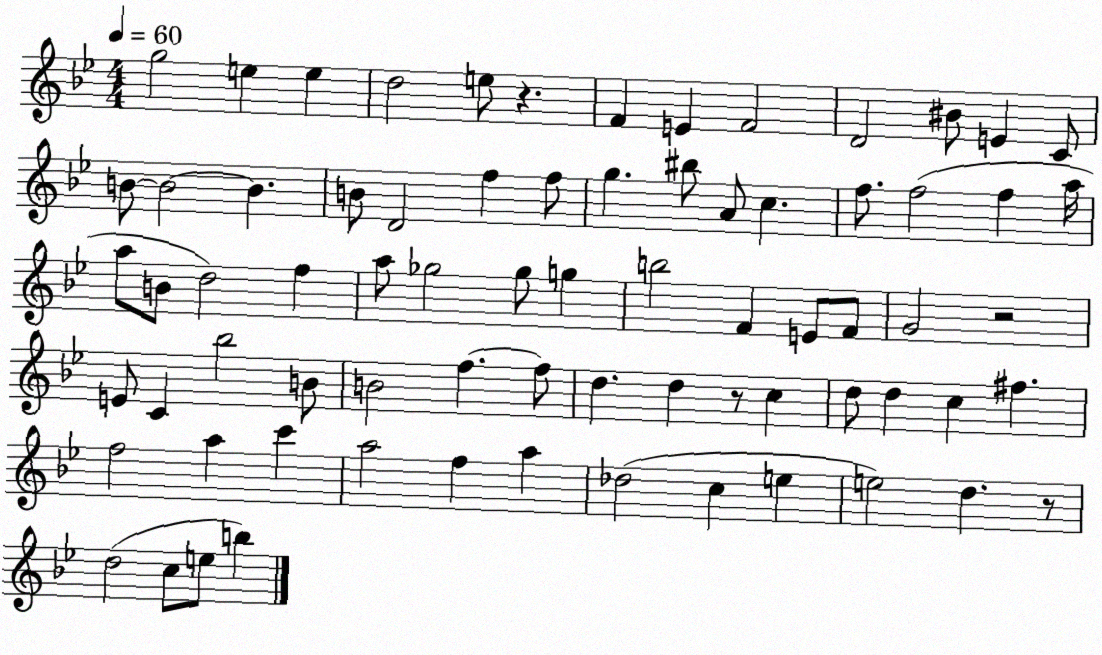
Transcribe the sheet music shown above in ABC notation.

X:1
T:
M:4/4
L:1/8
Q:1/4=60
K:Bb
g4 =e2 =e2 | d4 =e z3 | F2 =E2 F4 | D4 ^B =E2 C |
=B- =B4- =B3 | =B D4 f2 f | g3 ^b A c3 | f3/2 (f4 f2 a/2 |
a =B d4) f2 | a _g4 _g =g2 | =b4 F2 =E F | G4 z4 |
=E C2 b4 =B | =B4 f3- f | d3 d2 z c2 | d d2 c2 ^f3 |
f4 a2 c'2 | a4 f2 a2 | (_d4 c2 =e2 | =e4) d3 z |
(d4 c =e =b2) |]